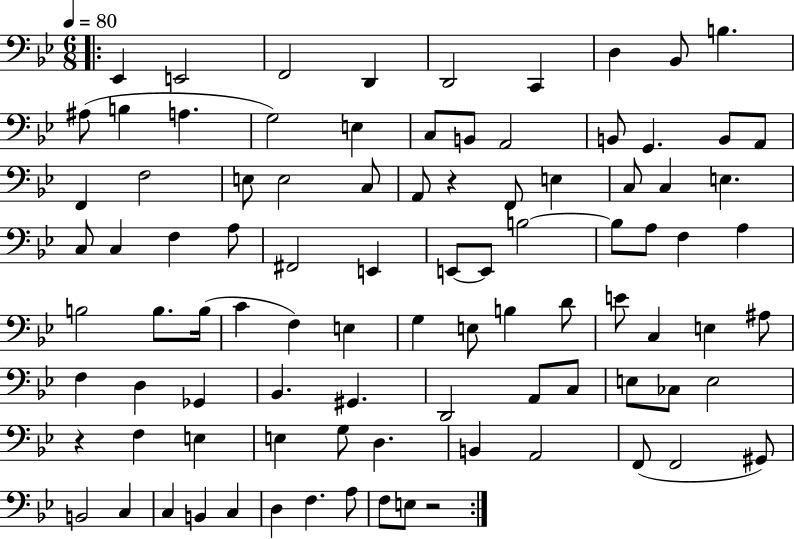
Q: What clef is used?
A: bass